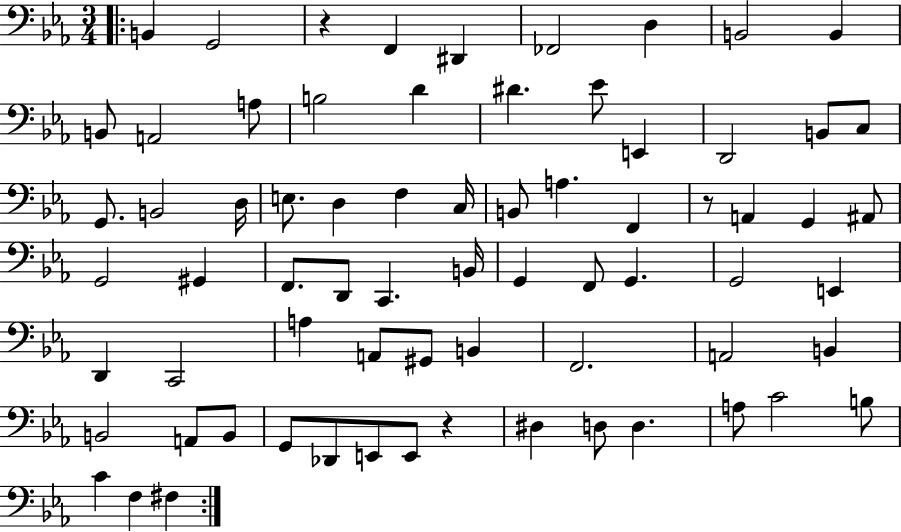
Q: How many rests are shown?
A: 3